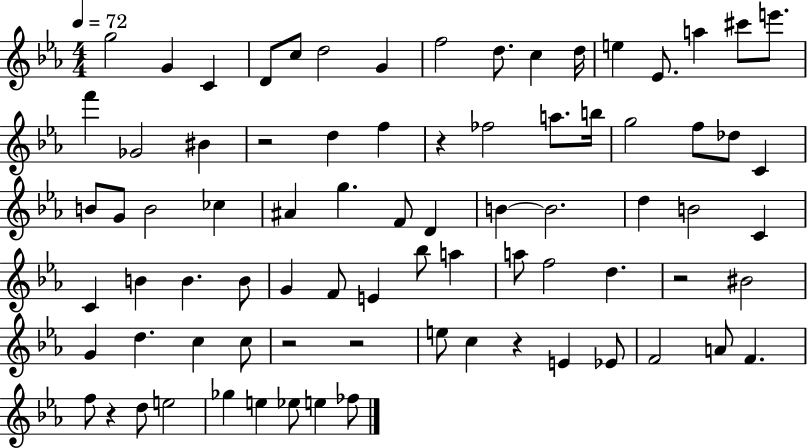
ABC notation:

X:1
T:
M:4/4
L:1/8
Q:1/4=72
K:Eb
g4 G2 C2 | D c d4 G2 | f4 d3/2 c2 d/2 | =e2 _E3/2 =a2 ^c' =e'3/2 |
f'2 _G4 ^B2 | z4 d2 f2 | z2 _f4 =a3/2 =b/2 | g4 f _d C2 |
=B G =B4 _c2 | ^A2 g3 F D2 | =B2- =B6 | d2 =B4 C2 |
C2 =B2 =B3 =B | G2 F =E2 b =a2 | =a f4 d3 | z4 ^B4 |
G2 d3 c2 c | z4 z4 | =e c2 z2 =E2 _E | F4 =A F3 |
f z2 d =e4 | _g2 =e2 _e =e2 _f |]